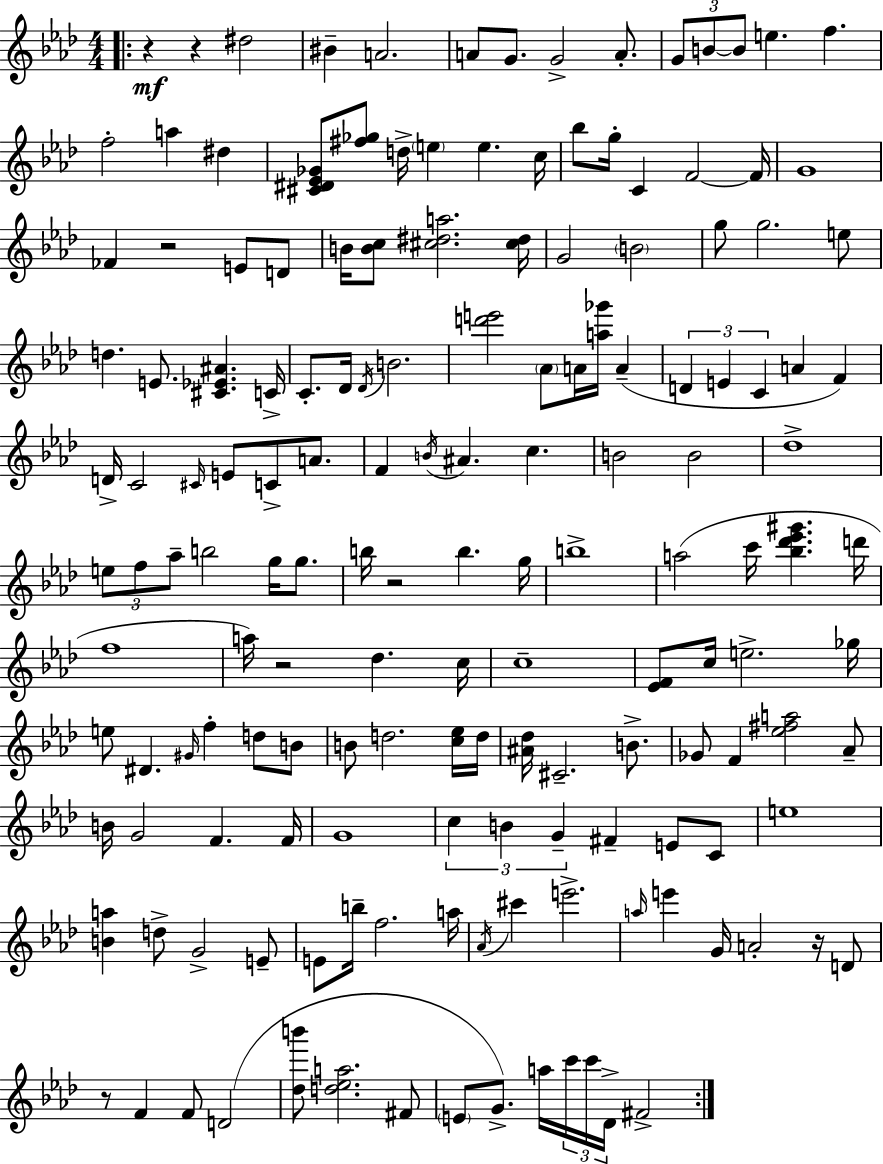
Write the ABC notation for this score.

X:1
T:
M:4/4
L:1/8
K:Fm
|: !mf!z2 z2 ^d4 | !tenuto!^B2 =A6 | =A G3/2 !accent!G4 .=A3/2 | (3G =B- =B =e3 f3 |
.f4 =a2 ^d2 | [^C^DE_G] [^f_g] !accent!=d/2 =e2 =e3 =c/2 | b .g/2 C2 F4- F/2 | G8 |
_F2 z4 =E =D | =B/2 [=Bc] [^c^d=a]6 [^c^d]/2 | G4 =B4 | g g6 =e |
=d3 =E3/2 [^C_E^A]3 !accent!=C/2 | .C3/2 D/2 {/D/2} =B6 | [=d'=e']4 A =A/2 [=a_g']/2 (!tenuto!=A2 | (3=D2 =E2 C2 =A2 F2) |
!accent!=D/2 C4 {^C/2} =E !accent!=C =A3/2 | F2 {/=B/2} ^A3 c3 | =B4 =B4 | !accent!d8 |
(3=e f !tenuto!a =b4 g/2 g3/2 | =b/2 z4 =b3 g/2 | !accent!=b8 | (=a4 c'/2 [bd'e'^g']3 =d'/2 |
f8 | =a/2) z4 d3 c/2 | !tenuto!c8 | [EF] c/2 !accent!=e6 _g/2 |
=e ^D3 {^G/2} .f2 =d =B | =B =d6 [ce]/2 =d/2 | [^Ad]/2 !tenuto!^C6 !accent!=B3/2 | _G F2 [e^f=a]4 !tenuto!_A |
=B/2 G4 F3 F/2 | G8 | (3c2 =B2 !tenuto!G2 !tenuto!^F2 =E C | =e8 |
[=B=a]2 !accent!=d !accent!G4 !tenuto!=E | =E !tenuto!=b/2 f6 =a/2 | {/A/2} ^c'2 !accent!=e'6 | {=a/2} =e'2 G/2 .=A4 z/2 =D |
z F2 F (=D4 | [d=b'] [=de=a]6 ^F | =E !accent!G3/2) =a/2 (3c'/2 c'/2 !accent!D/2 !accent!^F4 :|